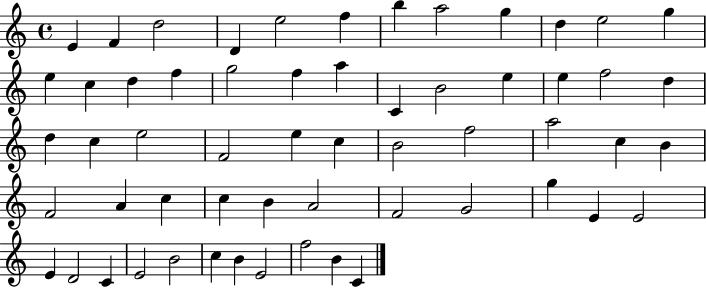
{
  \clef treble
  \time 4/4
  \defaultTimeSignature
  \key c \major
  e'4 f'4 d''2 | d'4 e''2 f''4 | b''4 a''2 g''4 | d''4 e''2 g''4 | \break e''4 c''4 d''4 f''4 | g''2 f''4 a''4 | c'4 b'2 e''4 | e''4 f''2 d''4 | \break d''4 c''4 e''2 | f'2 e''4 c''4 | b'2 f''2 | a''2 c''4 b'4 | \break f'2 a'4 c''4 | c''4 b'4 a'2 | f'2 g'2 | g''4 e'4 e'2 | \break e'4 d'2 c'4 | e'2 b'2 | c''4 b'4 e'2 | f''2 b'4 c'4 | \break \bar "|."
}